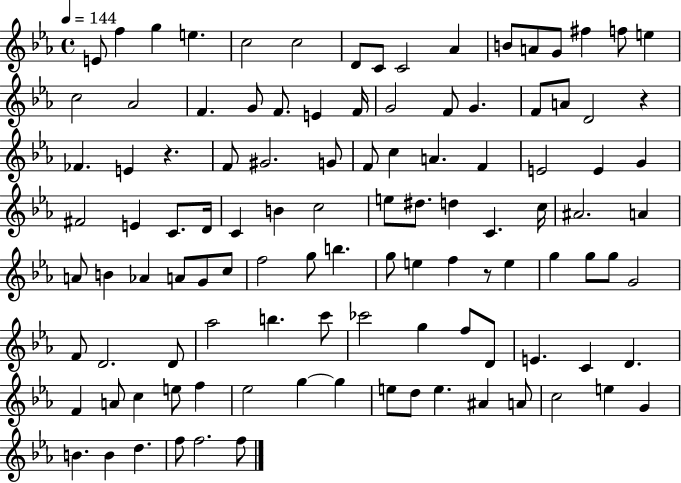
{
  \clef treble
  \time 4/4
  \defaultTimeSignature
  \key ees \major
  \tempo 4 = 144
  e'8 f''4 g''4 e''4. | c''2 c''2 | d'8 c'8 c'2 aes'4 | b'8 a'8 g'8 fis''4 f''8 e''4 | \break c''2 aes'2 | f'4. g'8 f'8. e'4 f'16 | g'2 f'8 g'4. | f'8 a'8 d'2 r4 | \break fes'4. e'4 r4. | f'8 gis'2. g'8 | f'8 c''4 a'4. f'4 | e'2 e'4 g'4 | \break fis'2 e'4 c'8. d'16 | c'4 b'4 c''2 | e''8 dis''8. d''4 c'4. c''16 | ais'2. a'4 | \break a'8 b'4 aes'4 a'8 g'8 c''8 | f''2 g''8 b''4. | g''8 e''4 f''4 r8 e''4 | g''4 g''8 g''8 g'2 | \break f'8 d'2. d'8 | aes''2 b''4. c'''8 | ces'''2 g''4 f''8 d'8 | e'4. c'4 d'4. | \break f'4 a'8 c''4 e''8 f''4 | ees''2 g''4~ g''4 | e''8 d''8 e''4. ais'4 a'8 | c''2 e''4 g'4 | \break b'4. b'4 d''4. | f''8 f''2. f''8 | \bar "|."
}